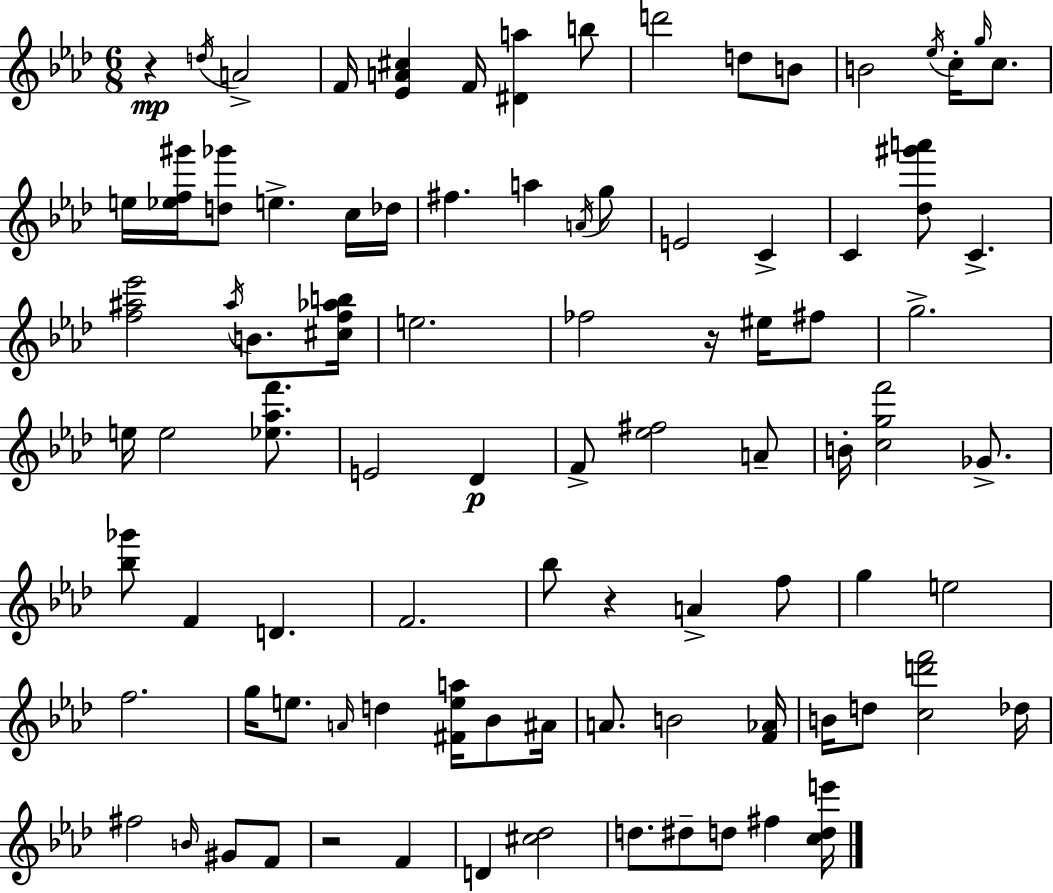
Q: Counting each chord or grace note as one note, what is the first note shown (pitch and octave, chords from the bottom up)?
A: D5